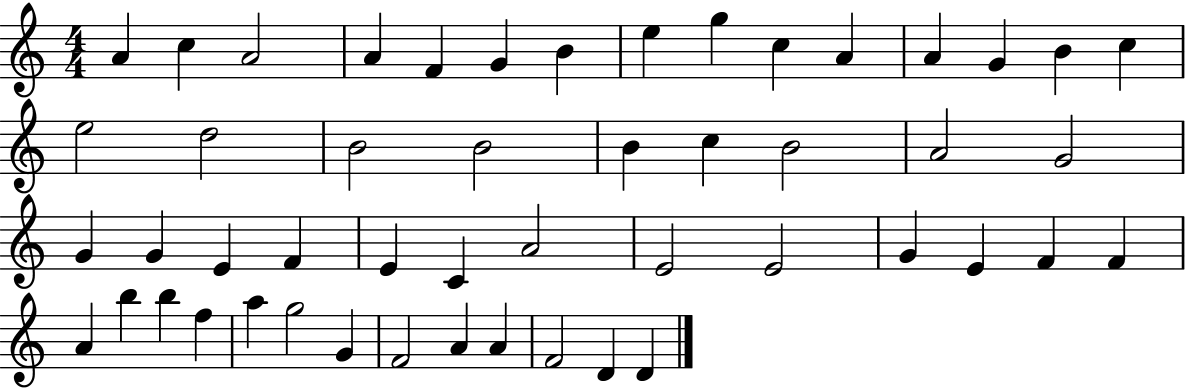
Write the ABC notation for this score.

X:1
T:
M:4/4
L:1/8
K:C
A2 c2 A4 | A2 F2 G2 B2 | e2 g2 c2 A2 | A2 G2 B2 c2 |
e4 d4 | B4 B4 | B2 c2 B4 | A4 G4 |
G2 G2 E2 F2 | E2 C2 A4 | E4 E4 | G2 E2 F2 F2 |
A2 b2 b2 f2 | a2 g4 G2 | F4 A2 A2 | F4 D2 D2 |]